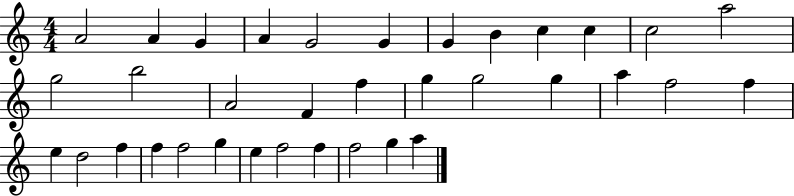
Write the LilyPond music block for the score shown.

{
  \clef treble
  \numericTimeSignature
  \time 4/4
  \key c \major
  a'2 a'4 g'4 | a'4 g'2 g'4 | g'4 b'4 c''4 c''4 | c''2 a''2 | \break g''2 b''2 | a'2 f'4 f''4 | g''4 g''2 g''4 | a''4 f''2 f''4 | \break e''4 d''2 f''4 | f''4 f''2 g''4 | e''4 f''2 f''4 | f''2 g''4 a''4 | \break \bar "|."
}